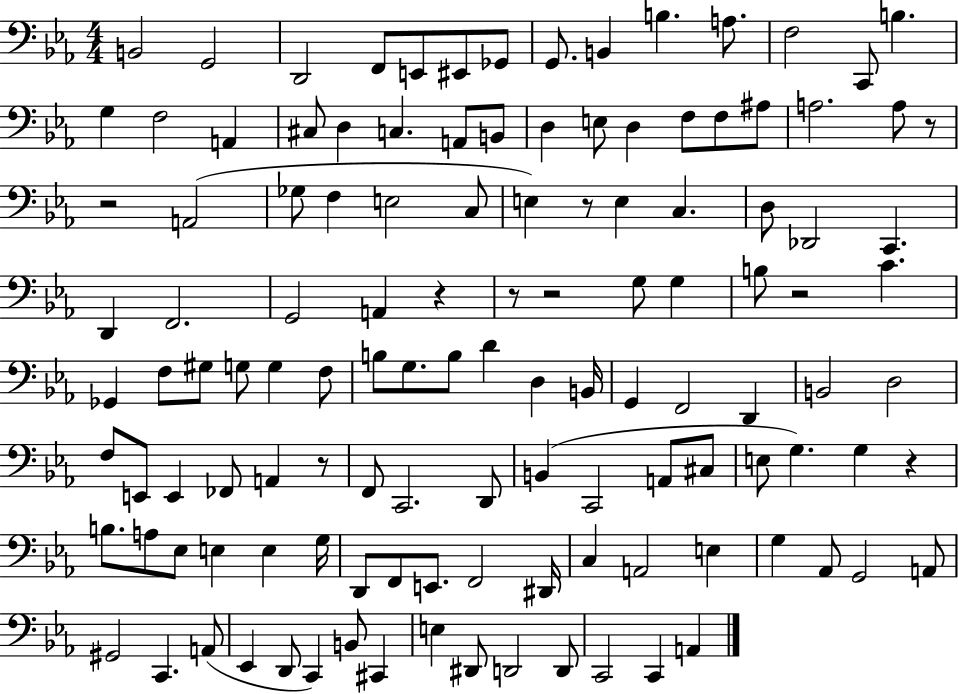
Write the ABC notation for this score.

X:1
T:
M:4/4
L:1/8
K:Eb clef=bass
=B,,4 G,,4 | D,,4 F,, =E,, ^E,, _G,, | G,,3/2 =B,,2 =B,3 =A,3/2 | F,4 C,, =B,3 |
G,2 F,4 =A,,2 | ^C, D,2 =C,3 =A,, =B,, | D,2 =E, D,2 F, F, ^A, | =A,6 =A, z |
z4 (=A,,4 | _G, F,2 =E,4 C, | =E,2) z =E,2 C,3 | D, _D,,4 C,,3 |
D,,2 F,,6 | G,,4 =A,,2 z2 | z z4 G, G,2 | =B, z4 C3 |
_G,,2 F, ^G, =G, =G,2 F, | =B, G,3/2 =B, D2 D,2 =B,,/2 | G,,2 F,,4 D,,2 | =B,,4 D,4 |
F, =E,, =E,,2 _F,, =A,,2 z | F,, C,,6 D,, | (=B,,2 C,,4 =A,, ^C, | =E, G,3) G,2 z2 |
=B,3/2 =A, E, =E,2 =E,2 G,/2 | D,, F,, =E,,3/2 F,,4 ^D,,/2 | C,2 =A,,4 =E,2 | G,2 A,, G,,4 =A,, |
^G,,4 C,,3 (=A,, | E,,2 D,, C,,2) =B,, ^C,,2 | =E,2 ^D,, =D,,4 =D,, | C,,4 C,,2 =A,,2 |]